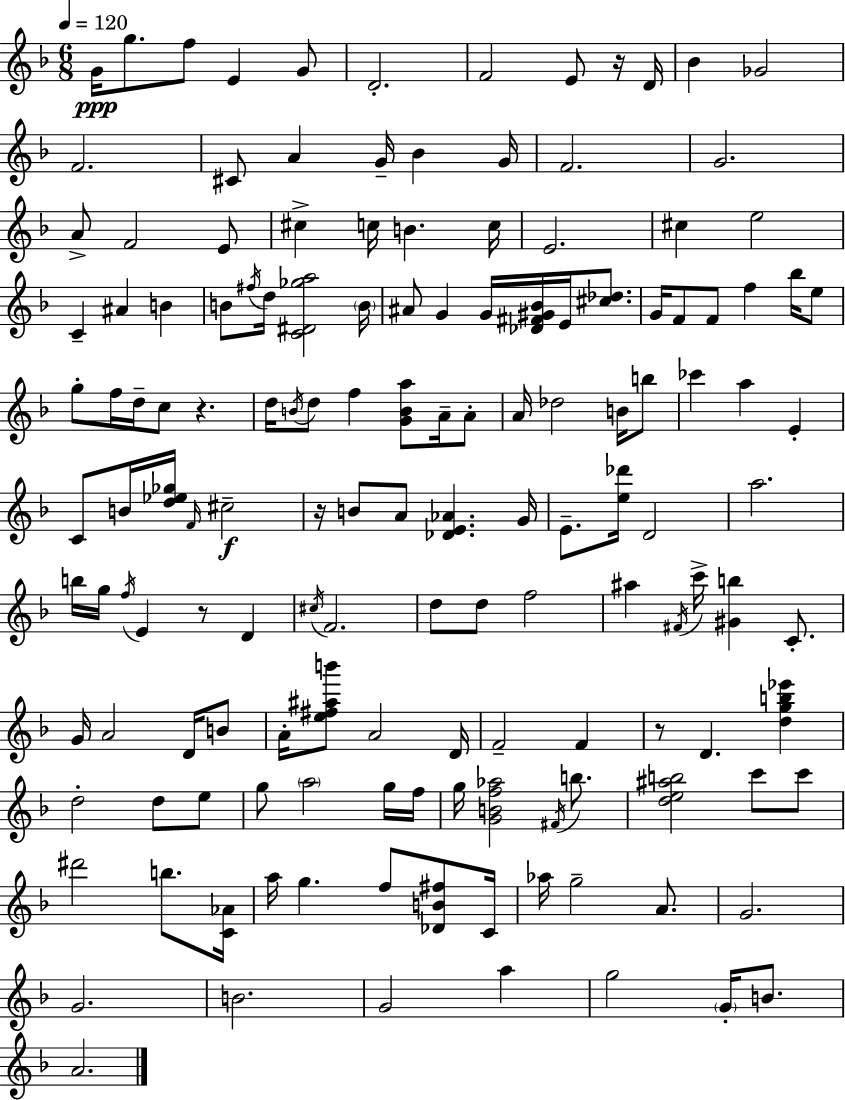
X:1
T:
M:6/8
L:1/8
Q:1/4=120
K:F
!ppp!G/2 g3/2 f E2 G | .D6 | F4 E z/2 D/2 | B2 _G4 |
F6 | ^C A2 !tenuto!G/2 B2 G/2 | F6 | G6 |
!accent!A F4 E | !accent!^c2 =c/2 =B3 =c/2 | E6 | ^c2 e4 |
!tenuto!C2 ^A2 =B2 | =B {/^f/2} d/2 [C^D_ga]4 =B/2 | ^A G2 G/2 [_D^F^GB]/2 E/2 [^c_d]3/2 | G/2 F F f2 b/2 e |
.g f/2 !tenuto!d/2 c z3 | d/2 {/=B/2} d f2 [G=Ba] !tenuto!A/2 .A | A/2 _d4 =B/2 =b | _c'2 a2 .E2 |
C =B/2 [d_e_g]/2 {F/2} !f!!tenuto!^c4 | z/2 =B A [_DE_A]3 G/2 | !tenuto!E3/2 [e_d']/2 =D4 | a6 |
=b/2 g/2 {/f/2} E2 z D2 | {/^c/2} F6 | d d f4 | ^a2 {/^F/2} !accent!c'/2 [^G=b]2 .C3/2 |
G/2 A4 D/2 =B | .A/2 [e^f^a=b'] =A4 D/2 | !tenuto!F4 F2 | z D3 [dg=b_e']2 |
.d4 d e | g a4 g/2 f/2 | g/2 [G=Bf_a]4 {/^F/2} =b3/2 | [de^a=b]4 c' c' |
^d'4 =b3/2 [C_A]/2 | a/2 g3 f [_D=B^f] C/2 | _a/2 !tenuto!g4 =A3/2 | G6 |
G6 | =B6 | G4 a2 | g4 .G/2 =B3/2 |
A6 |]